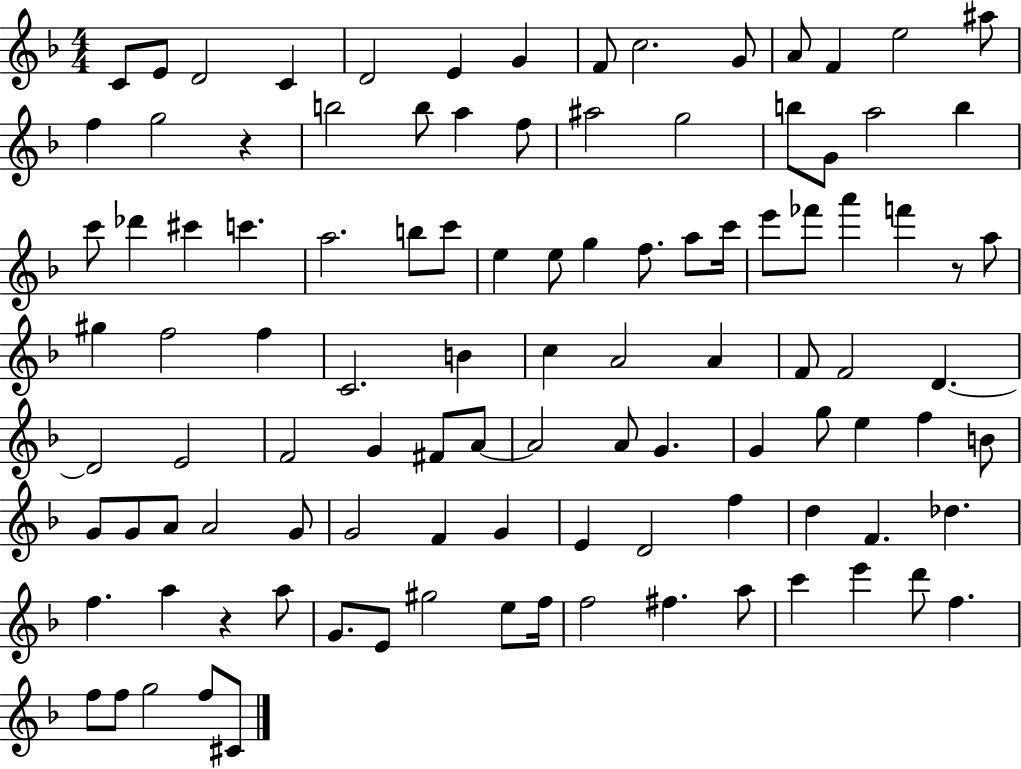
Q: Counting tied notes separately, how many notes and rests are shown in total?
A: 106